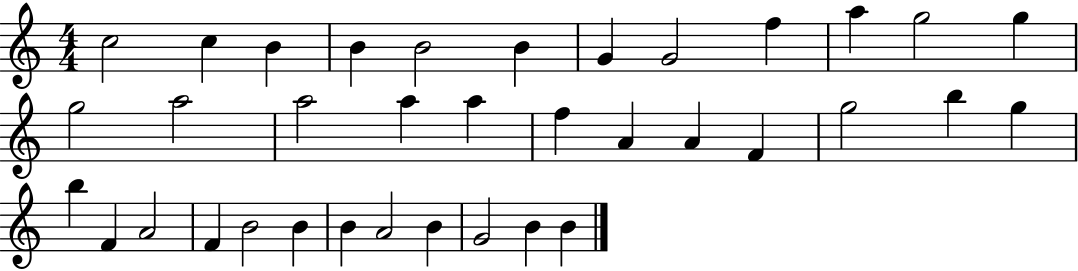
{
  \clef treble
  \numericTimeSignature
  \time 4/4
  \key c \major
  c''2 c''4 b'4 | b'4 b'2 b'4 | g'4 g'2 f''4 | a''4 g''2 g''4 | \break g''2 a''2 | a''2 a''4 a''4 | f''4 a'4 a'4 f'4 | g''2 b''4 g''4 | \break b''4 f'4 a'2 | f'4 b'2 b'4 | b'4 a'2 b'4 | g'2 b'4 b'4 | \break \bar "|."
}